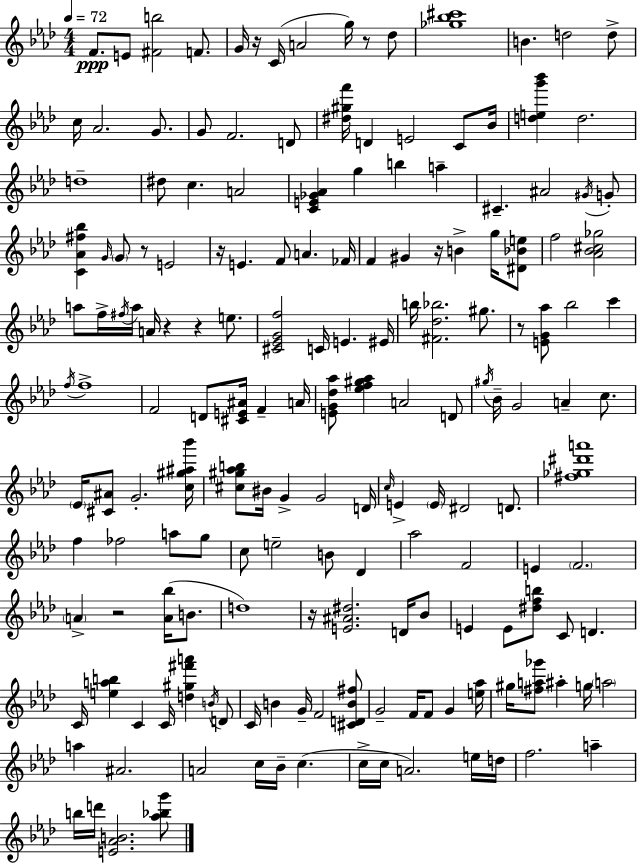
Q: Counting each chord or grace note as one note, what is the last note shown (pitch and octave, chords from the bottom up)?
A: [Ab5,Bb5,G6]